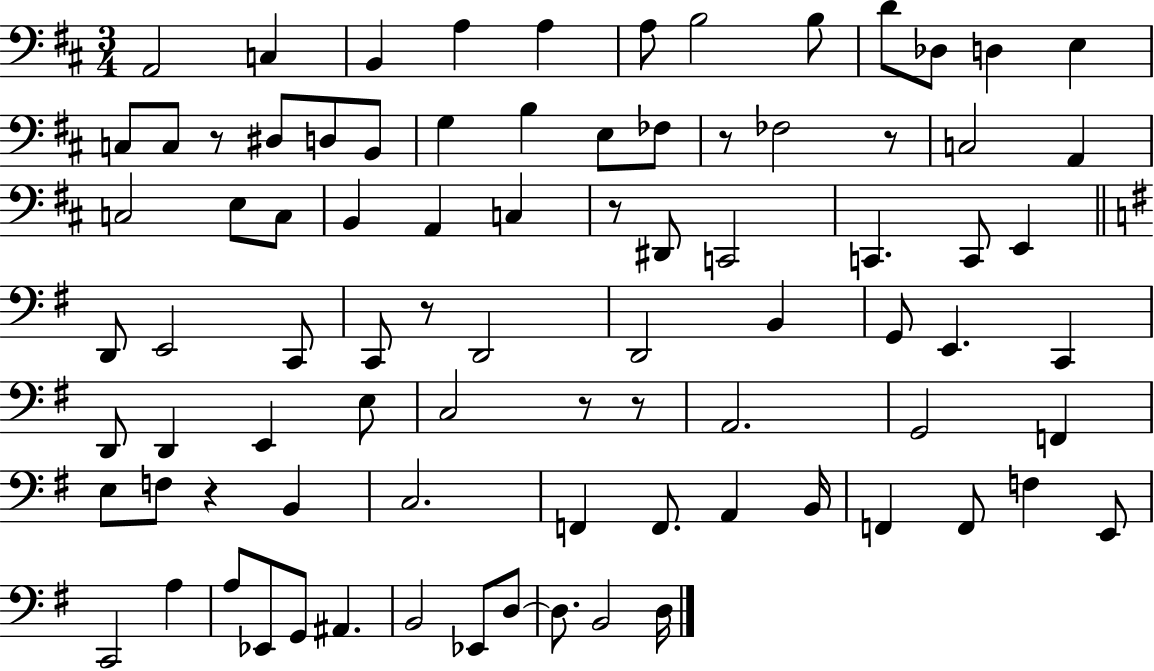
X:1
T:
M:3/4
L:1/8
K:D clef=bass
A,,4 =C,2 | B,,2 A,2 A,2 | A, B,4 B, | D _D, =D,2 E,2 |
=C, =C, z ^D, =D, B,, | G,2 B,2 E, _F, | z _F,4 z | =C,4 A,,2 |
=C,4 E, =C, | B,,2 A,,2 =C,2 | z ^D,, =C,,4 | =C,,3 =C,, E,,2 ||
K:G clef=bass
D,, E,,4 C,, | C,, z D,,4 | D,,4 B,,2 | G,, E,,3 C,,2 |
D,, D,,2 E,,2 E, | C,4 z z | A,,6 | G,,4 =F,,2 |
E, =F, z2 B,,2 | C,6 | =F,,2 =F,,3/2 A,,2 B,,/2 | =F,,2 =F,, =F,2 E,, |
C,,4 A,2 | A, _E,, G,, ^A,,3 | B,,4 _E,, D,- | D,3/2 B,,4 D,/2 |]